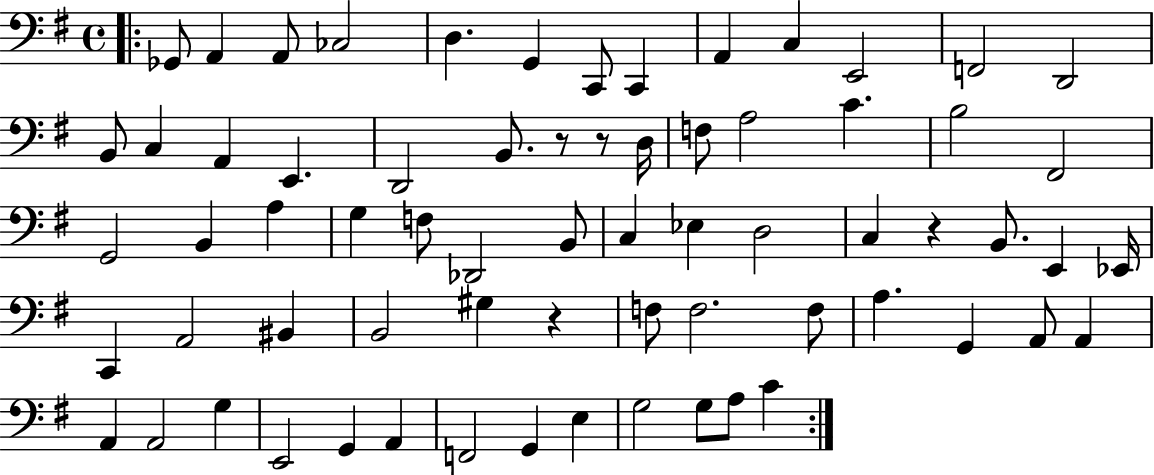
Gb2/e A2/q A2/e Cb3/h D3/q. G2/q C2/e C2/q A2/q C3/q E2/h F2/h D2/h B2/e C3/q A2/q E2/q. D2/h B2/e. R/e R/e D3/s F3/e A3/h C4/q. B3/h F#2/h G2/h B2/q A3/q G3/q F3/e Db2/h B2/e C3/q Eb3/q D3/h C3/q R/q B2/e. E2/q Eb2/s C2/q A2/h B#2/q B2/h G#3/q R/q F3/e F3/h. F3/e A3/q. G2/q A2/e A2/q A2/q A2/h G3/q E2/h G2/q A2/q F2/h G2/q E3/q G3/h G3/e A3/e C4/q